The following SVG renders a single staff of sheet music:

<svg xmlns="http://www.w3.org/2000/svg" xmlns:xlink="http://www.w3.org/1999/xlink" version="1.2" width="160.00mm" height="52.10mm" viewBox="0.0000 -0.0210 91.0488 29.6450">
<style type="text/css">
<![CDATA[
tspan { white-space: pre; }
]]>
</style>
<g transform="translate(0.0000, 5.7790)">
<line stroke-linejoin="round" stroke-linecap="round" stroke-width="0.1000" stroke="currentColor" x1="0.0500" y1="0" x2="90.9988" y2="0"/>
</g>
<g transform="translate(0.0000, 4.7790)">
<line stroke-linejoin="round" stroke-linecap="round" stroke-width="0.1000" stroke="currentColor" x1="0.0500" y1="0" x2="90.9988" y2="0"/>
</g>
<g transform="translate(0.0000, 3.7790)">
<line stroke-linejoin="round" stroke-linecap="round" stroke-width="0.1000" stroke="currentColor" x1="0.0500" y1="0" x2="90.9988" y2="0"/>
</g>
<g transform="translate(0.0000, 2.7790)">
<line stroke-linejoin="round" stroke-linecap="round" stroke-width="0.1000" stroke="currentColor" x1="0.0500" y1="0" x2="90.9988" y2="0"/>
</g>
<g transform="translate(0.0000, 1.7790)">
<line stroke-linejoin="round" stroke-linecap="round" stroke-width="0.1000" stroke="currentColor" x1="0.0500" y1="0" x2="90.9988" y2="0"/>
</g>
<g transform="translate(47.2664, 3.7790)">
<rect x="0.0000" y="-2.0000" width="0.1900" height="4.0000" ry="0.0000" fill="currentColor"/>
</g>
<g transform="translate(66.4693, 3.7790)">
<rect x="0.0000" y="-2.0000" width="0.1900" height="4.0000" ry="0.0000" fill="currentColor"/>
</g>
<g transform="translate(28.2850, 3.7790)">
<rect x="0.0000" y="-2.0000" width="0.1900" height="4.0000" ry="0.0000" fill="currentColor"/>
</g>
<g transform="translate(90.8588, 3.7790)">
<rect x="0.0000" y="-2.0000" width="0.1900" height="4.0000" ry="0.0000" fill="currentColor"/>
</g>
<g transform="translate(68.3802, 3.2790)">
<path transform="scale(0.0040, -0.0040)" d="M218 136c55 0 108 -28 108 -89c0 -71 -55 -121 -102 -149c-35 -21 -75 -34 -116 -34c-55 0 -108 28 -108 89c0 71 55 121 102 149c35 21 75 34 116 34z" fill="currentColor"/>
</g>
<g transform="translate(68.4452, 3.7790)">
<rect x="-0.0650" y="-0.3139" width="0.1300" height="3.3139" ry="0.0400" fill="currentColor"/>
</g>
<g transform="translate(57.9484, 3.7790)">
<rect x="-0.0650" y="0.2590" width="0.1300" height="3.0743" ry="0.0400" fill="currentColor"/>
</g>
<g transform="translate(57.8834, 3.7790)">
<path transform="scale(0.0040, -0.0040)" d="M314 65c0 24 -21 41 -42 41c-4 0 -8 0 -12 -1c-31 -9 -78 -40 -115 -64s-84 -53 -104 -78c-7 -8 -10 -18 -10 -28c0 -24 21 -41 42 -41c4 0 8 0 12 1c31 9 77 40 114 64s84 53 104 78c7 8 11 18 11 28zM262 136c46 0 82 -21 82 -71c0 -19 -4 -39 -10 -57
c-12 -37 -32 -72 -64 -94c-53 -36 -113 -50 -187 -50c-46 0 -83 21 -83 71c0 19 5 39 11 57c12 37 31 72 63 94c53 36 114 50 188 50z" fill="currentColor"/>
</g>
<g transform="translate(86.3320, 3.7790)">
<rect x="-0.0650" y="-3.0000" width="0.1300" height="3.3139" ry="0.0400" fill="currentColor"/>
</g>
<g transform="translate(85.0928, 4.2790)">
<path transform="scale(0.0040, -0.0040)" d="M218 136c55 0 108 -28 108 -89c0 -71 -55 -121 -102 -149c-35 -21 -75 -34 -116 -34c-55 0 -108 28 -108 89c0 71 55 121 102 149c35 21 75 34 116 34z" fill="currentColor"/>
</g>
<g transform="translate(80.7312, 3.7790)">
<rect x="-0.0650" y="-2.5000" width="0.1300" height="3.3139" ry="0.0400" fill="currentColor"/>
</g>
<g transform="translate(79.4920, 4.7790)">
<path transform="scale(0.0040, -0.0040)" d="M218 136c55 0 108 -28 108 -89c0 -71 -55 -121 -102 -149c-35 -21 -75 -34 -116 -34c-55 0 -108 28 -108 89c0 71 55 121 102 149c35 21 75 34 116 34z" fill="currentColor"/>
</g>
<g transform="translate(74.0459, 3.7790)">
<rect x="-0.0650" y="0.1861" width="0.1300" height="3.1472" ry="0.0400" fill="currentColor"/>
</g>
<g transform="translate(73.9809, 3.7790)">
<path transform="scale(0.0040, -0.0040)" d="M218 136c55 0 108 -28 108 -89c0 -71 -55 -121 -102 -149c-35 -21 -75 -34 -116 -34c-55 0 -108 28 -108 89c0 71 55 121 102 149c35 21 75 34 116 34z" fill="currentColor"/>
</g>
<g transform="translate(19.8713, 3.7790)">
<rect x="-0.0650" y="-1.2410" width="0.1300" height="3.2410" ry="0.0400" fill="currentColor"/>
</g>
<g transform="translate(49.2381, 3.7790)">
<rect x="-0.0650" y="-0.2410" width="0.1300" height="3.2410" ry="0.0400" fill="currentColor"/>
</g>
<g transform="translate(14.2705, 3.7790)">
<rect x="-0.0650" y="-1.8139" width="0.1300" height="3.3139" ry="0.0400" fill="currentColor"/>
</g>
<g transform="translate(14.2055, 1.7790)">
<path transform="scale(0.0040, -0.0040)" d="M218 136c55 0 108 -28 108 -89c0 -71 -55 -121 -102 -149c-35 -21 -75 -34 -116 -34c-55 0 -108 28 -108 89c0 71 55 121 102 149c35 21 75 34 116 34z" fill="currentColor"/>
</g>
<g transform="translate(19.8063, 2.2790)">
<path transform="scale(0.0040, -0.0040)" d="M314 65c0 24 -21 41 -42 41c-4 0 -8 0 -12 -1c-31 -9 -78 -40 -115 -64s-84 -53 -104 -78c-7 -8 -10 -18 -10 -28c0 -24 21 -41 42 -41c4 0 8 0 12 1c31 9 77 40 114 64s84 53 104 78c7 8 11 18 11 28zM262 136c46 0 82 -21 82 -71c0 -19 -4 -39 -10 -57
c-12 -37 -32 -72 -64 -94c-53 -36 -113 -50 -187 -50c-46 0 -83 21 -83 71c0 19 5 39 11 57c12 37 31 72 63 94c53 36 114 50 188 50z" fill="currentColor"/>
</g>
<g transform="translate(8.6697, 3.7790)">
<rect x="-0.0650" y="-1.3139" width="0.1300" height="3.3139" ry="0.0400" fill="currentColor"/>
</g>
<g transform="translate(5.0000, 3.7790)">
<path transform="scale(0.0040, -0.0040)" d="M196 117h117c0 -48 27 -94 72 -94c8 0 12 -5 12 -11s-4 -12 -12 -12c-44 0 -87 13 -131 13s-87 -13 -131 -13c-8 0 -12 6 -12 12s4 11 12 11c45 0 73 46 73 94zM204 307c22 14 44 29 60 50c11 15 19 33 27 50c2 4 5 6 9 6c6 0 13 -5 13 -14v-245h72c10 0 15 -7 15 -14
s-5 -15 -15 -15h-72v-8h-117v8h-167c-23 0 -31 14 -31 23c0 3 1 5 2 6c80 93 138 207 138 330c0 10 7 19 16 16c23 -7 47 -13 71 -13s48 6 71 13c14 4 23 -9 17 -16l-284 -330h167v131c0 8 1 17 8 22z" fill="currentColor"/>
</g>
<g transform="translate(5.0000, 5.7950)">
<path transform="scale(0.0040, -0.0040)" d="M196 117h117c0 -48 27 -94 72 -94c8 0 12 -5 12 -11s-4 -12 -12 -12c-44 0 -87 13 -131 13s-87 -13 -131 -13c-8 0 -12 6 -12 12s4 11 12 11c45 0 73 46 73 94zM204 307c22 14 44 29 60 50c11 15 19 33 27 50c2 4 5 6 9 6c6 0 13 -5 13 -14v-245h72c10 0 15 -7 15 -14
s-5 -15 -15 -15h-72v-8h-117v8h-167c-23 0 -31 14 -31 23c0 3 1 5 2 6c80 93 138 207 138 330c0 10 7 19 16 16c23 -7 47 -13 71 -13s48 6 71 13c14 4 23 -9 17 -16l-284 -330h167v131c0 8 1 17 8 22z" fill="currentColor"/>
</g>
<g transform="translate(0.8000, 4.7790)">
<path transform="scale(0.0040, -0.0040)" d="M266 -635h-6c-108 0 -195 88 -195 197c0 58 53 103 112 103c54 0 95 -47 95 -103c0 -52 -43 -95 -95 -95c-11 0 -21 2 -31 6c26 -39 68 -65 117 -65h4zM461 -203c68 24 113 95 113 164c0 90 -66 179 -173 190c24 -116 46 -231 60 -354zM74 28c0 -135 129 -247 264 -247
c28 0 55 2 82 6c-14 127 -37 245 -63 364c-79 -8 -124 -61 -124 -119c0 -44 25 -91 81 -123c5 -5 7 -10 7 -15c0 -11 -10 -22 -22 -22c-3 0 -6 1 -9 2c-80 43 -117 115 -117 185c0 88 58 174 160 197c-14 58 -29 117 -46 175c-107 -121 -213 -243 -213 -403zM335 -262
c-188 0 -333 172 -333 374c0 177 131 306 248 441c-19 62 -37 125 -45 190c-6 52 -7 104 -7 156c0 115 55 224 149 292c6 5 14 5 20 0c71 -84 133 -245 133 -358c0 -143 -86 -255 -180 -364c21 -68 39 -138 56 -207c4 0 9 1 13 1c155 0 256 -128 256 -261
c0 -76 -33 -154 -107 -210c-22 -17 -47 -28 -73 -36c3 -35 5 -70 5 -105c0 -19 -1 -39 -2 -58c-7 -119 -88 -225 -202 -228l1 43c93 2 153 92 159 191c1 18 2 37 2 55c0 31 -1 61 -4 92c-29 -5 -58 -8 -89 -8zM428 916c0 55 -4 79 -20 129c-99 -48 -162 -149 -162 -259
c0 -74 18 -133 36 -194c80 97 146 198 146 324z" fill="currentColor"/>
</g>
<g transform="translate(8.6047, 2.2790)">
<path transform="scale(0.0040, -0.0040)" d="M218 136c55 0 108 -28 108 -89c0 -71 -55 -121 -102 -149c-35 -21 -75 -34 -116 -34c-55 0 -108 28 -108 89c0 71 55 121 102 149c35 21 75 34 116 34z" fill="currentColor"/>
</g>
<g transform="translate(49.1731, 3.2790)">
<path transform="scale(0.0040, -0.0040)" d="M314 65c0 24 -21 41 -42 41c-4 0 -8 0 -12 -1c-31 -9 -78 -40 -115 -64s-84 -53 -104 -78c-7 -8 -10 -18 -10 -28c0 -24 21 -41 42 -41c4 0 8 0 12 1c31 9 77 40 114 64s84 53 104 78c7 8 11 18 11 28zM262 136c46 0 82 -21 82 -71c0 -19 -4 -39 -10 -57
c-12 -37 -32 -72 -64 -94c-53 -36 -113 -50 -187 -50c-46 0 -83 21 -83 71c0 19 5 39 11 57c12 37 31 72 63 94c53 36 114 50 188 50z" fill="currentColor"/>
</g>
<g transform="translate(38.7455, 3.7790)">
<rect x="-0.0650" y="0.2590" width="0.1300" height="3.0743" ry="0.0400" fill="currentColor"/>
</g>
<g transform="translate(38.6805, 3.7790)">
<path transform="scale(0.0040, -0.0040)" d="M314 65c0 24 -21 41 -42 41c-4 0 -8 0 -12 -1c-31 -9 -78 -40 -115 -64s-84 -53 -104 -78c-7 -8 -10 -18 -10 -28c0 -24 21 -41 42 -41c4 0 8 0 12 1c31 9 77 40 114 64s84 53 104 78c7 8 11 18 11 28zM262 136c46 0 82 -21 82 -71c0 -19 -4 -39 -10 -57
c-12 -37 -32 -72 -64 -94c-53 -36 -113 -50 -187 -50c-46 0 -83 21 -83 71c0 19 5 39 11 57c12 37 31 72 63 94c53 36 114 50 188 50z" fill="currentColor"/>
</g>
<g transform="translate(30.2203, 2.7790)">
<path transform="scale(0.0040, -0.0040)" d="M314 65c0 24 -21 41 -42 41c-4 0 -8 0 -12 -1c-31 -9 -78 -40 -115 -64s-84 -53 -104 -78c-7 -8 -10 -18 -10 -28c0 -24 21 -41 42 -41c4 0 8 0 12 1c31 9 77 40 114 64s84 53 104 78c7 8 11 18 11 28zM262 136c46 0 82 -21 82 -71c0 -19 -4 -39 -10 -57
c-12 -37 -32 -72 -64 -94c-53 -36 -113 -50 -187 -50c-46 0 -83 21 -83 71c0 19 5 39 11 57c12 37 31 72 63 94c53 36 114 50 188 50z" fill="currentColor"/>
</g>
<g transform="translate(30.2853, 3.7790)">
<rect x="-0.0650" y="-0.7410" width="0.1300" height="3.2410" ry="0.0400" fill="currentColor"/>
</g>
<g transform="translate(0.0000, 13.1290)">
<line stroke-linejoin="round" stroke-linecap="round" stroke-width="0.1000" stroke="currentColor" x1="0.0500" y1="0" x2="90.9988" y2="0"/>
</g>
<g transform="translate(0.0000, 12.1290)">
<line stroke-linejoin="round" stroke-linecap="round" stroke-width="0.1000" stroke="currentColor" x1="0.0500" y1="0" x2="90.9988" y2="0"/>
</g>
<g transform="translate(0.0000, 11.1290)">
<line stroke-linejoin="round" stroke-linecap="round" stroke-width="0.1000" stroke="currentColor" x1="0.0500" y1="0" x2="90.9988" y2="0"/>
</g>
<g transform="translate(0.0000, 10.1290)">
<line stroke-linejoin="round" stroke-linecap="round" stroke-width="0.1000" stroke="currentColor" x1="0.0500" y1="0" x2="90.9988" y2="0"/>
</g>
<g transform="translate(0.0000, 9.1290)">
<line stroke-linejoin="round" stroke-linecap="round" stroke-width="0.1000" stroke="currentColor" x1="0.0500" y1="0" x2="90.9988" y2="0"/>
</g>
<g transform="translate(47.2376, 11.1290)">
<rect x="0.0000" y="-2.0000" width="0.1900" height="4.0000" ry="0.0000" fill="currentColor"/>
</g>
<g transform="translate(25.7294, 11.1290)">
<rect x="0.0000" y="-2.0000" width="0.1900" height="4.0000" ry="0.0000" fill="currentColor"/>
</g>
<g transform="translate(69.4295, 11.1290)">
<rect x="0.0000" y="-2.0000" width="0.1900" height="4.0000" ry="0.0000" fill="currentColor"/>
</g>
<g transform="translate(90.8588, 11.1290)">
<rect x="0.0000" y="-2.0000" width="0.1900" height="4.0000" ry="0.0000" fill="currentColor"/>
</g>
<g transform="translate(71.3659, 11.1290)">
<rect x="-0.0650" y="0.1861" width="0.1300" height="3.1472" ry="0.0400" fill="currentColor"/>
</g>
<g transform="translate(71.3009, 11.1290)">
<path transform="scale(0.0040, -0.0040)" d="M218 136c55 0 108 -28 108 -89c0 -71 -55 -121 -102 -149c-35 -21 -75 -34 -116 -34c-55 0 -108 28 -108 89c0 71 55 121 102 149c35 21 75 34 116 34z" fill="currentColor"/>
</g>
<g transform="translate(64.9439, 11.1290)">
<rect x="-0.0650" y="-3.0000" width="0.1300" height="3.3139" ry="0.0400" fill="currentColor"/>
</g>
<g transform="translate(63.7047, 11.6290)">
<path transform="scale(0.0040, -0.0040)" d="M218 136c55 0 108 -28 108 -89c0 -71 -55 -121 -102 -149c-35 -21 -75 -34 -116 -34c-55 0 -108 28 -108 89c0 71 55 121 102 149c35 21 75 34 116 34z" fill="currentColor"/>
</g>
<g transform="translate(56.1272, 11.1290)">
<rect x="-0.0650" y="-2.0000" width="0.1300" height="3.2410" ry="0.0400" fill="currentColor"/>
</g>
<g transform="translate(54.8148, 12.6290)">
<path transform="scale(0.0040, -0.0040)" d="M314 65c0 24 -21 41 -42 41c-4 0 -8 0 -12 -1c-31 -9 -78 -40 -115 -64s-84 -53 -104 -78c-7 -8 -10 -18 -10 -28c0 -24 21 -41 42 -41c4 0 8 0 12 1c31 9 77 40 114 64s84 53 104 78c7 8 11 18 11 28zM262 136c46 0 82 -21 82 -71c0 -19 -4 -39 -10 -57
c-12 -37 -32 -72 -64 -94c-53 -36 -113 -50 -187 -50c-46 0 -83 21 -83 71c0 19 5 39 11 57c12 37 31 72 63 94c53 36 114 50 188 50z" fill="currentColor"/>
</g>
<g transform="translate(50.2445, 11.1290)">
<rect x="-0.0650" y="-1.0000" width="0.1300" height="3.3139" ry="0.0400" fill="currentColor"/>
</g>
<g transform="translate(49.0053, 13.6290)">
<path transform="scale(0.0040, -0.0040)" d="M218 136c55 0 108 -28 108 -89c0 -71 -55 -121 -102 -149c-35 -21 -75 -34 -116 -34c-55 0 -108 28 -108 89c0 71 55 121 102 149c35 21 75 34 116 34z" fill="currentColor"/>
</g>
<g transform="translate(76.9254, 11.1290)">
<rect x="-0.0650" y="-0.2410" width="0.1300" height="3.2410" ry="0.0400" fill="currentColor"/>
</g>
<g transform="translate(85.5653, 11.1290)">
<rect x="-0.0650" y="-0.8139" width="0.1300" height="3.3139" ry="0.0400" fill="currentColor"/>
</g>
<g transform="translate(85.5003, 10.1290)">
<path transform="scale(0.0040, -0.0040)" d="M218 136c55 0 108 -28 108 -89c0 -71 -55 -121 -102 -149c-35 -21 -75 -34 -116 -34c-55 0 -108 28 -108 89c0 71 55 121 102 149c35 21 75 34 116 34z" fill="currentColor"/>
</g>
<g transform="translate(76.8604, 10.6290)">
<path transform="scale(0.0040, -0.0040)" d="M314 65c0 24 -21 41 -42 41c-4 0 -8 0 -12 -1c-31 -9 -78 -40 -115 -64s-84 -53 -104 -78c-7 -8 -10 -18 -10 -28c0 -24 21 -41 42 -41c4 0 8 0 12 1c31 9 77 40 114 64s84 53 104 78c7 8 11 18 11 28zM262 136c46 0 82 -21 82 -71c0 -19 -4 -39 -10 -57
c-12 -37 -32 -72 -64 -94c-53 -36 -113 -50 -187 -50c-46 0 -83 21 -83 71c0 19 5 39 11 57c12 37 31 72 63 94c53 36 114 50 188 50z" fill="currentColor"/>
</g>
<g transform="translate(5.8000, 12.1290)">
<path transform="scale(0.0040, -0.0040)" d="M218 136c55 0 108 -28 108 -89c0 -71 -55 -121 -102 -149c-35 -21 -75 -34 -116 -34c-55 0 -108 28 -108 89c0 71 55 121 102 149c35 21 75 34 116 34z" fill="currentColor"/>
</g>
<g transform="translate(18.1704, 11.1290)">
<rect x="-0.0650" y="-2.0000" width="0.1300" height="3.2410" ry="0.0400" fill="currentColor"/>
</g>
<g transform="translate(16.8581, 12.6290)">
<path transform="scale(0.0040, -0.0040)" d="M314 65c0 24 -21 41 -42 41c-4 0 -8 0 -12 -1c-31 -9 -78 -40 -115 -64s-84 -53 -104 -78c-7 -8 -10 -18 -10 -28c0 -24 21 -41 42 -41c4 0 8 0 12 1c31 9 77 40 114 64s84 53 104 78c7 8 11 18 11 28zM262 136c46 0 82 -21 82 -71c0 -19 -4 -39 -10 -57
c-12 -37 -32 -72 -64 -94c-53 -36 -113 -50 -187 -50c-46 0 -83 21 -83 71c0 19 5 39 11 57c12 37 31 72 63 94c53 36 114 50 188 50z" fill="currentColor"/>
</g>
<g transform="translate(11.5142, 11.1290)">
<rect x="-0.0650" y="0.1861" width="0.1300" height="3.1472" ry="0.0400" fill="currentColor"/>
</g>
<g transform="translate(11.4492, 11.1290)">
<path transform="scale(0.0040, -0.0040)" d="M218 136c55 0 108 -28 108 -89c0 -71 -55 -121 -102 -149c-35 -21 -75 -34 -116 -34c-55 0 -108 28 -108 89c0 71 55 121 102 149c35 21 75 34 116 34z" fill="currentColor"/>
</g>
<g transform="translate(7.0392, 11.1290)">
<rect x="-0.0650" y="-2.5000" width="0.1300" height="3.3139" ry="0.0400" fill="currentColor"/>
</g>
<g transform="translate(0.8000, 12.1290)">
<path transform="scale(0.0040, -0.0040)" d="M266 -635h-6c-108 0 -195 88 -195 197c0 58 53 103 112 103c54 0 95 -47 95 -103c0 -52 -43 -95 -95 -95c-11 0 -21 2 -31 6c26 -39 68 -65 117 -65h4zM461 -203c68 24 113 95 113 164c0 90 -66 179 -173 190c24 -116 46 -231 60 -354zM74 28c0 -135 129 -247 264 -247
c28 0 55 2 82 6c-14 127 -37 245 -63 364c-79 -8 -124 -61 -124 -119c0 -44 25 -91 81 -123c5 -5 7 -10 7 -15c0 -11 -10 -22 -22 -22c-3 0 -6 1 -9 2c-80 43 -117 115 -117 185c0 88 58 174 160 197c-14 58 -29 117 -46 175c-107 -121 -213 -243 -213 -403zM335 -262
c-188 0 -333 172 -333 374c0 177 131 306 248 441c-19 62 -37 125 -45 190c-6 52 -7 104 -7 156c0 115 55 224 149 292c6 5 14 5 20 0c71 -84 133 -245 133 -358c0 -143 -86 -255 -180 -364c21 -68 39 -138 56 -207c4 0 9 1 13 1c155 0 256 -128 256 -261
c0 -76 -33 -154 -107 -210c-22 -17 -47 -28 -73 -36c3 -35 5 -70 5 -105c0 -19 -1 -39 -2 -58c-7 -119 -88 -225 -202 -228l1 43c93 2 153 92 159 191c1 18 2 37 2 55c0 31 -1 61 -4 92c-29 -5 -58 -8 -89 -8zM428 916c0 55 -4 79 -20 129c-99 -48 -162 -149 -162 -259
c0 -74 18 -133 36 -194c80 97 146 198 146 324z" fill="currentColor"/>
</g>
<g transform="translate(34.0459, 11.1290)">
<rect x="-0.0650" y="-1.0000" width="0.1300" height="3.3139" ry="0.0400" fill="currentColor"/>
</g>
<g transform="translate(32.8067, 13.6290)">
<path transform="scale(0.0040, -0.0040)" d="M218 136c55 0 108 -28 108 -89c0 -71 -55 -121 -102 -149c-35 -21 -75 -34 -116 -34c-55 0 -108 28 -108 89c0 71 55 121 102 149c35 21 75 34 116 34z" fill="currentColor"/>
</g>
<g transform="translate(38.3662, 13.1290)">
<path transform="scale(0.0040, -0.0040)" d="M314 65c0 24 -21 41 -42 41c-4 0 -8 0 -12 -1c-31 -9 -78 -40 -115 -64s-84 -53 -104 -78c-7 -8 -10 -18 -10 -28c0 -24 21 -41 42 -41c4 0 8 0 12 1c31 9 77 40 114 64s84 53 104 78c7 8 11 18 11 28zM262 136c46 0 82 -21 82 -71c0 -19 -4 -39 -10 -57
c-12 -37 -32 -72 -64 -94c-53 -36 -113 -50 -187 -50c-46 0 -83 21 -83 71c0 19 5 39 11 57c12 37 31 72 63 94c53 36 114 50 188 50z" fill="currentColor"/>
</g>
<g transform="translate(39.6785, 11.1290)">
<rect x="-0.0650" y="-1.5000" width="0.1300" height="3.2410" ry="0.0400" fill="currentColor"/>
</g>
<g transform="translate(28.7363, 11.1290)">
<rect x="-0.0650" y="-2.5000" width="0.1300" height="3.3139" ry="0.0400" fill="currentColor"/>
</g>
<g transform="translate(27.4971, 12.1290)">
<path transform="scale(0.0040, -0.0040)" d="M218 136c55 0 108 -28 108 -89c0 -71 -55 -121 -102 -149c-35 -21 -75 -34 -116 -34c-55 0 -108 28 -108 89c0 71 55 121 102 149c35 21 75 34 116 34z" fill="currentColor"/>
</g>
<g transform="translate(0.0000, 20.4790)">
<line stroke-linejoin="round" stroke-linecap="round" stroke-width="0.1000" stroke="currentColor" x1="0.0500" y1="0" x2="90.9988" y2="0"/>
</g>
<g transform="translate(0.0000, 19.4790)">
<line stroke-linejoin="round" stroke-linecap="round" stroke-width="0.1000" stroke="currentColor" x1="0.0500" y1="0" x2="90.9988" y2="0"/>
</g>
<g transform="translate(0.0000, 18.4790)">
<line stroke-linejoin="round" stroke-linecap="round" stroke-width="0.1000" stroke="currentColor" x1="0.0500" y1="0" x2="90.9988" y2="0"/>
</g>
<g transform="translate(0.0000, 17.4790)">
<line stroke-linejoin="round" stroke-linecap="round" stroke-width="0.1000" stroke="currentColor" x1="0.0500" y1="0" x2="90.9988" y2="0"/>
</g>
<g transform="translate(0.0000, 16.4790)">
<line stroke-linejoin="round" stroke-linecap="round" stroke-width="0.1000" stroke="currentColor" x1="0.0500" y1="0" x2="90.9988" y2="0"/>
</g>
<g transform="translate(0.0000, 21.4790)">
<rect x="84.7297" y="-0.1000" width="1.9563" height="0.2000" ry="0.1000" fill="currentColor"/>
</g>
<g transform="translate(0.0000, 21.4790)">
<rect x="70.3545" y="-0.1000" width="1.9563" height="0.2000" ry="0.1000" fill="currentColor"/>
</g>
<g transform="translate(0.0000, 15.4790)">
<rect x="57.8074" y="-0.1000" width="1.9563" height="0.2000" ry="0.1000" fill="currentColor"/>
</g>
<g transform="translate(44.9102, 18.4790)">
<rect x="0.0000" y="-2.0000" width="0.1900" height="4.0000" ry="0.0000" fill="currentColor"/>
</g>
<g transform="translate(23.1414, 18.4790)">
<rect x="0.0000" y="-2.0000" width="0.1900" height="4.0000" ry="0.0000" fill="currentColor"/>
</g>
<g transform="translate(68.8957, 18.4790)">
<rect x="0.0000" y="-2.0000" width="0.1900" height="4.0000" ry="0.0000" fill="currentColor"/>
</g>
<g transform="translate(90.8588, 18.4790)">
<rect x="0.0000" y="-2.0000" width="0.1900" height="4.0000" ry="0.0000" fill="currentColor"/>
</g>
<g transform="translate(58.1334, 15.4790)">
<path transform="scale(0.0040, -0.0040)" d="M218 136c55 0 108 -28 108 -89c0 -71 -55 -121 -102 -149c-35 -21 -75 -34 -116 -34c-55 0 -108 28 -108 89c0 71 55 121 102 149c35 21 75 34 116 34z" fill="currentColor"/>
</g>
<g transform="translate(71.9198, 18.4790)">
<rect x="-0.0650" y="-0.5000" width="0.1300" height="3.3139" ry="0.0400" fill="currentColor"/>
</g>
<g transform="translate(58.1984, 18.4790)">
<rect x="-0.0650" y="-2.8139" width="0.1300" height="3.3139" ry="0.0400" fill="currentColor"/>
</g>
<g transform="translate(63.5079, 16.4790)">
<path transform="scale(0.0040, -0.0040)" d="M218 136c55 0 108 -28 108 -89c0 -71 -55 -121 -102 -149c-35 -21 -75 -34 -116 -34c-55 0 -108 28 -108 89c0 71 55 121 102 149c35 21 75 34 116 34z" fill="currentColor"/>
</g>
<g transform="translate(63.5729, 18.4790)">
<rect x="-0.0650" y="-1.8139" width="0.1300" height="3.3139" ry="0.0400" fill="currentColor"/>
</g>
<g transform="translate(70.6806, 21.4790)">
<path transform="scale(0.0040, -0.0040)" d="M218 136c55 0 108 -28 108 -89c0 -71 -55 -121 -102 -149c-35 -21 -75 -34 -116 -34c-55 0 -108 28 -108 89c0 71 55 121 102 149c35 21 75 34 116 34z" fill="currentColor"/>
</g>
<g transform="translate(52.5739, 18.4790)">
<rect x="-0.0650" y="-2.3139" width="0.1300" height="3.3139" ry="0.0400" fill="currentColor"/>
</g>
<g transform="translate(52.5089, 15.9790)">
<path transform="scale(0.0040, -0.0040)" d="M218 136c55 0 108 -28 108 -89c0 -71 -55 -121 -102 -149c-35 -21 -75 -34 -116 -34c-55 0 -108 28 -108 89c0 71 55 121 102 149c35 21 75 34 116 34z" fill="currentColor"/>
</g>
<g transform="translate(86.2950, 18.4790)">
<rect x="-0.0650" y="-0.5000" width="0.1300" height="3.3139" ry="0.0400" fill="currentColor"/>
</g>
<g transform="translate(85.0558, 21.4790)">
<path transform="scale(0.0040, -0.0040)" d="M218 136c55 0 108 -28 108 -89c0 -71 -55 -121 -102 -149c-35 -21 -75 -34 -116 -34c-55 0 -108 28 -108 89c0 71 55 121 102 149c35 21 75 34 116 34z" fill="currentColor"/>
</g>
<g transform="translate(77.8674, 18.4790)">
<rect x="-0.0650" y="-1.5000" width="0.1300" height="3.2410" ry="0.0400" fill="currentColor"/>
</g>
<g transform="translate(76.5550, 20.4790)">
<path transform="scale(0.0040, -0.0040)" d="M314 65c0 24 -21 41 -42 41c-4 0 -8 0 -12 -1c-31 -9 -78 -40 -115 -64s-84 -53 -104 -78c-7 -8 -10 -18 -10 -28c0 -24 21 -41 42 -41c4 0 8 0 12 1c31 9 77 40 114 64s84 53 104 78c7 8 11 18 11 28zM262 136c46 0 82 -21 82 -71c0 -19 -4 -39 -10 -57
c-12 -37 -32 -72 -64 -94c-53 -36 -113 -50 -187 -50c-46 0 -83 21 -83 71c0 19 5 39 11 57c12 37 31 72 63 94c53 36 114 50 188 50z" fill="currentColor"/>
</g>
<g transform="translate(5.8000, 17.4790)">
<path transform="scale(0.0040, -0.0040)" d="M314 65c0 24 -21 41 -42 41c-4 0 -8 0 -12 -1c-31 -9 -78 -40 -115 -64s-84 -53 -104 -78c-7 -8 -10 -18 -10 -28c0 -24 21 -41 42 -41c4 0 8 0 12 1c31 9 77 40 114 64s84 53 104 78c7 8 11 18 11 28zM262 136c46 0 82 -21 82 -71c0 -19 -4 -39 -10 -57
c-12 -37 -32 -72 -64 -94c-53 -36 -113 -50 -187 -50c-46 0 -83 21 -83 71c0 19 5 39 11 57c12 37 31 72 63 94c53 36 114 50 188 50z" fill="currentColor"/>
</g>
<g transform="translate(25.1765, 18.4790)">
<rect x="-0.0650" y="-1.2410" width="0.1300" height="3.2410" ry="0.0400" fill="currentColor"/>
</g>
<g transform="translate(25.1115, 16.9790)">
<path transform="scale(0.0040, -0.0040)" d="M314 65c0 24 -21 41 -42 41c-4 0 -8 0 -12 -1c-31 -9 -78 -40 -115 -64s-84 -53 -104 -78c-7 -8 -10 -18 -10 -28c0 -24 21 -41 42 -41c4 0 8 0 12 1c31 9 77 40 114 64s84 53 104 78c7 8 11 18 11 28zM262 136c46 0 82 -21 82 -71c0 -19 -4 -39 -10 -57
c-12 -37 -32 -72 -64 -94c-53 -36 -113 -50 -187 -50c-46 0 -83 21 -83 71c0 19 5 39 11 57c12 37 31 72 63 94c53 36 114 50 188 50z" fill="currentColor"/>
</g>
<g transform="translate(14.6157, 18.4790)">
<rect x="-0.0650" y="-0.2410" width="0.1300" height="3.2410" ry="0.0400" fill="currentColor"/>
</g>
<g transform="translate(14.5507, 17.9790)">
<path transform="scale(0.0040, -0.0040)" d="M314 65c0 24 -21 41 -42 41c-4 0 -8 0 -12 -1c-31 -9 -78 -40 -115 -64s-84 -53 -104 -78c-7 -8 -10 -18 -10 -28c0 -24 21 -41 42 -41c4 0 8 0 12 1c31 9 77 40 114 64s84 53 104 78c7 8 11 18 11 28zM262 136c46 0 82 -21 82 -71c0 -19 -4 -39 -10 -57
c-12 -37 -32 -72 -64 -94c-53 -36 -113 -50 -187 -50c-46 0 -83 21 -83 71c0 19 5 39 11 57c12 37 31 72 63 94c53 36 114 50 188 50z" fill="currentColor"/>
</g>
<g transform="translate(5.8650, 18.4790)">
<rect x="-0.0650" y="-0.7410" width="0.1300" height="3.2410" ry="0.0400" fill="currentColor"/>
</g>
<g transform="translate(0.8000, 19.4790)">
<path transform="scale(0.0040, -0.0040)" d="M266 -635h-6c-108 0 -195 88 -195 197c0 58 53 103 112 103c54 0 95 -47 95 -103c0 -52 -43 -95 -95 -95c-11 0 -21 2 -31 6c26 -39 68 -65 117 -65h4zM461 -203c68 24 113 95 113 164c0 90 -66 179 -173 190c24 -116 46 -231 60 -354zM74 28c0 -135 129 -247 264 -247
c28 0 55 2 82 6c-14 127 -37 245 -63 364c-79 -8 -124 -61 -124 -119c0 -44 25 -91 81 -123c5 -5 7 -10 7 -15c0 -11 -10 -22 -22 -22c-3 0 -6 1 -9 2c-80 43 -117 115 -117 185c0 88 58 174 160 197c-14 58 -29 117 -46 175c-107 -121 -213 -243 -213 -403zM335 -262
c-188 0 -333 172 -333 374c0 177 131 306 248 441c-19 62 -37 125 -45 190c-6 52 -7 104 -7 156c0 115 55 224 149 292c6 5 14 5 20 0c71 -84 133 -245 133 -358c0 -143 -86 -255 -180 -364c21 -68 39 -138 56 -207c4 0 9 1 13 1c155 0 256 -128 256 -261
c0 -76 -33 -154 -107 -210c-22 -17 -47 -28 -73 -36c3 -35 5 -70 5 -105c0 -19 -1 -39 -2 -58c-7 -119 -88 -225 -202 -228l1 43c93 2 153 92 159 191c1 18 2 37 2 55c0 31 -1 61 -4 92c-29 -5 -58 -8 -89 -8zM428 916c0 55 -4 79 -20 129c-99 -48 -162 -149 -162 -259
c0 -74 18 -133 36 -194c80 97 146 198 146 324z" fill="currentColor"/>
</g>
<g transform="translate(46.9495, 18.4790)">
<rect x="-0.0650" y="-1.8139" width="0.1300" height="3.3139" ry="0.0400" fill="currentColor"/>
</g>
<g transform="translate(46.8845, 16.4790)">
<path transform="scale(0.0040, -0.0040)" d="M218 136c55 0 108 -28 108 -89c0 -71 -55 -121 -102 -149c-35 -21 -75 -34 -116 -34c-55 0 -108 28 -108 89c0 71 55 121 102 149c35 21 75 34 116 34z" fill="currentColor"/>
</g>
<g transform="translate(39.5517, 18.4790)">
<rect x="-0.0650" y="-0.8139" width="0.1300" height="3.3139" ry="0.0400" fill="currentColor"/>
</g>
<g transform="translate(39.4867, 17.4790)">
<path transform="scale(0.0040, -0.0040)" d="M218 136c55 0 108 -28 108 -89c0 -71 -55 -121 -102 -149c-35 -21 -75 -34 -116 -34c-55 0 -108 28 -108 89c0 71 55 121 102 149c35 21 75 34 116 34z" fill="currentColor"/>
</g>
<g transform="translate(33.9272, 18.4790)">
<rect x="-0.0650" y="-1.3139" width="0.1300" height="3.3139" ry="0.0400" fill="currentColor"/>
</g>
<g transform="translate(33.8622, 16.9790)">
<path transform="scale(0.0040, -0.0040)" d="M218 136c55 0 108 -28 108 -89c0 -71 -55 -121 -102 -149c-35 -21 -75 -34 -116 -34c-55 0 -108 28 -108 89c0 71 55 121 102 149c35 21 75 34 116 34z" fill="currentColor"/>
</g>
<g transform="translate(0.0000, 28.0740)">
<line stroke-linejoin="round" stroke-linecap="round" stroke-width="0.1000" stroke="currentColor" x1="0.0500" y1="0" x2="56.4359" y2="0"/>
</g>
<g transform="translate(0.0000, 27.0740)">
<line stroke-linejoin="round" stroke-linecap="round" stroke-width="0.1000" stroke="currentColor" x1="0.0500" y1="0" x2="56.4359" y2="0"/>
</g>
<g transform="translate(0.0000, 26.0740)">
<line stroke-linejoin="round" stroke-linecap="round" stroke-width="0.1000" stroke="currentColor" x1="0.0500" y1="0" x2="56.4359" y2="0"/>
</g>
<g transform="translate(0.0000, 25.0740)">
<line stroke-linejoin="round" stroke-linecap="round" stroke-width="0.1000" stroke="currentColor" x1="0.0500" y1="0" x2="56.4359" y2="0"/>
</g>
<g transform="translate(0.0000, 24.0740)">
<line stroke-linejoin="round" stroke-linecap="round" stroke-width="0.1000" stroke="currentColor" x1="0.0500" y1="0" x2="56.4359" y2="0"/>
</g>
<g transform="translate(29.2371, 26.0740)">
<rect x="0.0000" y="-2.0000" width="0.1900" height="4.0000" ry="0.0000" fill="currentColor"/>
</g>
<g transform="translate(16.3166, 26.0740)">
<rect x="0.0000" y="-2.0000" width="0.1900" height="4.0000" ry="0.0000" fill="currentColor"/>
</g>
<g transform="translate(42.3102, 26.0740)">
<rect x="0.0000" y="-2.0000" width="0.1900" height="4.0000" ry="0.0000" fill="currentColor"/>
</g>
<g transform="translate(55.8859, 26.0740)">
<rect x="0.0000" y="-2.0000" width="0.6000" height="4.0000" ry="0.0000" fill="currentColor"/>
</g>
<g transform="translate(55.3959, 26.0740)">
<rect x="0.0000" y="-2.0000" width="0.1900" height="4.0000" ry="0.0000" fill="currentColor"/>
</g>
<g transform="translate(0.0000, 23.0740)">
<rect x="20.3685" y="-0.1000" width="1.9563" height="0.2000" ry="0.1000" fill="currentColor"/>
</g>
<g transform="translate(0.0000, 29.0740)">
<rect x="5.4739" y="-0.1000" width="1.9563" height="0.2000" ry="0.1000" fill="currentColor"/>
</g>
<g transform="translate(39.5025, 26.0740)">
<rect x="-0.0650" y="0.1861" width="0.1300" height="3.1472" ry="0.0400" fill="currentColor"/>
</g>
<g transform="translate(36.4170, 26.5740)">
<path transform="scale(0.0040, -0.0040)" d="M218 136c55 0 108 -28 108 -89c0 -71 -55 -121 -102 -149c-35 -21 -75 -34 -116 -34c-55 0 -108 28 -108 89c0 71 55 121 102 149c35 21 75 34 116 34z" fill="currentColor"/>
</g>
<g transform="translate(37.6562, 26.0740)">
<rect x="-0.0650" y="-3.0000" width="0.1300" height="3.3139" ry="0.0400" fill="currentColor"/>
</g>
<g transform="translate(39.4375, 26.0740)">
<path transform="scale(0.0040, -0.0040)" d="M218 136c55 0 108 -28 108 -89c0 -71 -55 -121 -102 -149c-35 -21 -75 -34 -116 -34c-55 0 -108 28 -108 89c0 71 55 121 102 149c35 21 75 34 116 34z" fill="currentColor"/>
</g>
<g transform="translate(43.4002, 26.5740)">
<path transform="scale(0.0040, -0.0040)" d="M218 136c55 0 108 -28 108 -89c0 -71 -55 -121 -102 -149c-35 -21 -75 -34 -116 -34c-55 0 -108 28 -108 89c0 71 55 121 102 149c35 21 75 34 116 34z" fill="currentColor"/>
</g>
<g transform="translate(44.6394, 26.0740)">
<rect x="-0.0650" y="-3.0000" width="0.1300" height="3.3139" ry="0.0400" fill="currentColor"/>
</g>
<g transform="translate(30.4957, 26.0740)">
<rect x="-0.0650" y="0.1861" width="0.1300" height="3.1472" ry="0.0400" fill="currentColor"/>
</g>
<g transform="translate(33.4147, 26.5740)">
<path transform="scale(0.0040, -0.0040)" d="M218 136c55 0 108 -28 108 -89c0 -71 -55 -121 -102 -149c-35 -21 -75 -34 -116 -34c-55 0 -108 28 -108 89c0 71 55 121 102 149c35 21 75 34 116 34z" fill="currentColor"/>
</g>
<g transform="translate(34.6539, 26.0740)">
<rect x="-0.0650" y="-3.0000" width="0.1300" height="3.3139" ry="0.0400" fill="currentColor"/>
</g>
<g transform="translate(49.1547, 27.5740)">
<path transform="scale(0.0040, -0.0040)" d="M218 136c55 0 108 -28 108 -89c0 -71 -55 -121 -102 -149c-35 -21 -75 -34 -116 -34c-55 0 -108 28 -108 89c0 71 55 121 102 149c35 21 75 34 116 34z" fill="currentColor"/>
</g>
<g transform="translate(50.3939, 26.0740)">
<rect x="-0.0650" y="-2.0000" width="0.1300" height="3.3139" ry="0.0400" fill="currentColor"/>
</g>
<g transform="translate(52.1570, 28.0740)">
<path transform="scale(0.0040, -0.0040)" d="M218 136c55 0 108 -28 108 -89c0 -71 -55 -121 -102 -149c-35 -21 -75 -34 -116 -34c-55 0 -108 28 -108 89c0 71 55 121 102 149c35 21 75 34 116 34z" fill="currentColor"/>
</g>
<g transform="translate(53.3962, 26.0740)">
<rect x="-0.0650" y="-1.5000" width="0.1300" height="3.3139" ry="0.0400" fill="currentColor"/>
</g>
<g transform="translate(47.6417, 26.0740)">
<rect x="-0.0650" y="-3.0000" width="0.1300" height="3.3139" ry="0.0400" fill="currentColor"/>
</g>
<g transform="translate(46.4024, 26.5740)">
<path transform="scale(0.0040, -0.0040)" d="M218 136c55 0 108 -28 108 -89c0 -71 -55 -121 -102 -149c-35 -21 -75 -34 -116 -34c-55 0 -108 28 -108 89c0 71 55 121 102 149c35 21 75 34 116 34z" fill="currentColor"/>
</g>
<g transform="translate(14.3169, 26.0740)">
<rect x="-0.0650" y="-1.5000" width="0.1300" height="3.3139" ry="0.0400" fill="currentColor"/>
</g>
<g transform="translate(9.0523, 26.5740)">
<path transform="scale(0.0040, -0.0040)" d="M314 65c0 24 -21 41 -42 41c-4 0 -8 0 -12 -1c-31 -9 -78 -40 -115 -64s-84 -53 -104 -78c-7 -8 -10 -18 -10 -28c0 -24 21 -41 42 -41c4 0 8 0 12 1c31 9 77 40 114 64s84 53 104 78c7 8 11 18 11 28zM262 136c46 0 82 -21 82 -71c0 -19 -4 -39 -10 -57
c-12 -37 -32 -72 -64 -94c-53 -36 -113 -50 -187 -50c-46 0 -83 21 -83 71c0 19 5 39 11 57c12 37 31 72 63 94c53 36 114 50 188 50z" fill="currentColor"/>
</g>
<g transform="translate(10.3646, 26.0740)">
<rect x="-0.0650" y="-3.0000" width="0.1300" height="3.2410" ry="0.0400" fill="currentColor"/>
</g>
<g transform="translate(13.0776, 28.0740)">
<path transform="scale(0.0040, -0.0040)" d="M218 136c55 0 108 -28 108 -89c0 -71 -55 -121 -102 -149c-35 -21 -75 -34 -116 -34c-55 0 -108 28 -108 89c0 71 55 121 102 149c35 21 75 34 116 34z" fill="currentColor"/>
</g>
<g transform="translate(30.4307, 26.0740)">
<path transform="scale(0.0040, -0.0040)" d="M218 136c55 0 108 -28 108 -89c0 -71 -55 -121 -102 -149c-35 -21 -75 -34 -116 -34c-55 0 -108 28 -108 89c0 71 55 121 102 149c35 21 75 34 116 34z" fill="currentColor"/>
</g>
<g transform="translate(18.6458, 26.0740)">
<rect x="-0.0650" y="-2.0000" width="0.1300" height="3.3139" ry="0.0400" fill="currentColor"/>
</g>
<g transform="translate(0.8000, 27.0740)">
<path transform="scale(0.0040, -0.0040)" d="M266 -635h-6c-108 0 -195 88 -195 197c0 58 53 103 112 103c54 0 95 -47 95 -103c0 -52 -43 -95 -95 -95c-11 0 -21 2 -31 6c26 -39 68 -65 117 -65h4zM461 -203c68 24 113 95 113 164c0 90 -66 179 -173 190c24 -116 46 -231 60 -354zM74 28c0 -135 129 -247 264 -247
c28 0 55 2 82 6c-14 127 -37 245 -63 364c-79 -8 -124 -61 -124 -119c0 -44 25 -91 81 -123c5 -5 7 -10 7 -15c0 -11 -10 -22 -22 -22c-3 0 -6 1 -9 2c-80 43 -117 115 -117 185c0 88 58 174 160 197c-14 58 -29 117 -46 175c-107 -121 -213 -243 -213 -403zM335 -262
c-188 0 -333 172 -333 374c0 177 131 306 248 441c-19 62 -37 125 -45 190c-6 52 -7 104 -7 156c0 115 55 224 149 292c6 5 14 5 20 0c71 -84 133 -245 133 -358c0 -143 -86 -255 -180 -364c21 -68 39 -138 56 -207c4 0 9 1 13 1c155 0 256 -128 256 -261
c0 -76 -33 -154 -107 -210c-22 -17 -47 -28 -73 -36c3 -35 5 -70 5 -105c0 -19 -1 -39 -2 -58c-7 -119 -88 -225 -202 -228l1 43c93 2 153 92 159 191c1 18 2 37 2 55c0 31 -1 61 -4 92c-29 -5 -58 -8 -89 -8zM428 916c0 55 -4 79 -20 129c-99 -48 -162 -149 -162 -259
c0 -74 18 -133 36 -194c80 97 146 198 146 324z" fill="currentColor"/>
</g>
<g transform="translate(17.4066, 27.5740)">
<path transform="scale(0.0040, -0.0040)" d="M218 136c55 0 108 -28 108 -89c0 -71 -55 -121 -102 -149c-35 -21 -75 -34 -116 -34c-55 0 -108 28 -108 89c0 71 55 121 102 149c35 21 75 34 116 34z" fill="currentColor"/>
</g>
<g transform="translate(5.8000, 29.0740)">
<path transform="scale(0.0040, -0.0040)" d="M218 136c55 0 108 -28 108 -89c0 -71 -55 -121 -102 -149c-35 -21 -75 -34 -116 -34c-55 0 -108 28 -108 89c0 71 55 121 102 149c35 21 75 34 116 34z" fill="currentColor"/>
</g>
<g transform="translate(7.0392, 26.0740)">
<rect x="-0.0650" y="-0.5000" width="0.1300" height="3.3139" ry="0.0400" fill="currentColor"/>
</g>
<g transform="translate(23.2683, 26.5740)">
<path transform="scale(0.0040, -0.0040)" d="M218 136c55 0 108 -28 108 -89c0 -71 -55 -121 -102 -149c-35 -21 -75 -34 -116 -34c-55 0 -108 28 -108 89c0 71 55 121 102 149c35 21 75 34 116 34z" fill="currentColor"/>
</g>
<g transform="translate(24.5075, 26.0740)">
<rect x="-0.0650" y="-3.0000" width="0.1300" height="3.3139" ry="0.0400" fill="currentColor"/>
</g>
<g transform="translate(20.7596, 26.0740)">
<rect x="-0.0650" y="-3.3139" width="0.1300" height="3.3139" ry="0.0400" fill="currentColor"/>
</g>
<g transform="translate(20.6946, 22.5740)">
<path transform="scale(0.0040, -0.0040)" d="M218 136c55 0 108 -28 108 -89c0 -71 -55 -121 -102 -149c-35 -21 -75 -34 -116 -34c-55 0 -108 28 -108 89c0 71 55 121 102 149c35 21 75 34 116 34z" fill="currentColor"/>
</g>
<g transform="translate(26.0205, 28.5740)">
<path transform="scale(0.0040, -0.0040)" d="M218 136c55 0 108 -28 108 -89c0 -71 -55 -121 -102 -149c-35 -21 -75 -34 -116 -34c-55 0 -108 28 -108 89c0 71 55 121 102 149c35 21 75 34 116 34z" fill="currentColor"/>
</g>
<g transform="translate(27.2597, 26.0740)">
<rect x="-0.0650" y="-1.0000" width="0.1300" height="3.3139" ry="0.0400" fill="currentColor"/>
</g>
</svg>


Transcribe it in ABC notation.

X:1
T:
M:4/4
L:1/8
K:C
e2 f2 e4 | d4 B4 | c4 B4 | c2 B2 G2 A2 |
G2 B2 F4 | G2 D2 E4 | D2 F4 A2 | B2 c4 d2 |
d4 c4 | e4 e2 d2 | f2 g2 a2 f2 | C2 E4 C2 |
C2 A4 E2 | F2 b2 A2 D2 | B2 A2 A2 B2 | A2 A2 F2 E2 |]